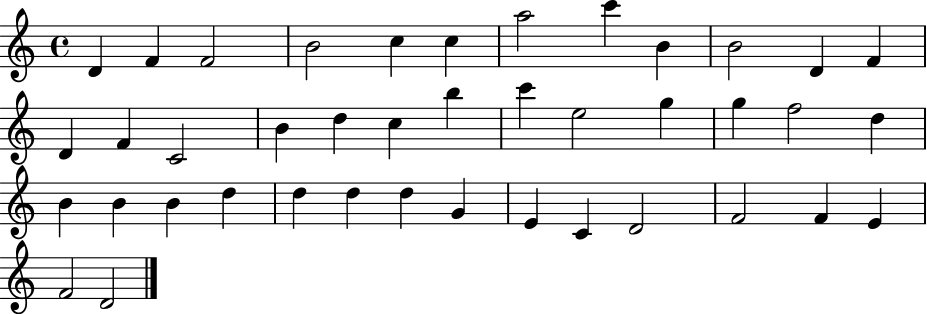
{
  \clef treble
  \time 4/4
  \defaultTimeSignature
  \key c \major
  d'4 f'4 f'2 | b'2 c''4 c''4 | a''2 c'''4 b'4 | b'2 d'4 f'4 | \break d'4 f'4 c'2 | b'4 d''4 c''4 b''4 | c'''4 e''2 g''4 | g''4 f''2 d''4 | \break b'4 b'4 b'4 d''4 | d''4 d''4 d''4 g'4 | e'4 c'4 d'2 | f'2 f'4 e'4 | \break f'2 d'2 | \bar "|."
}